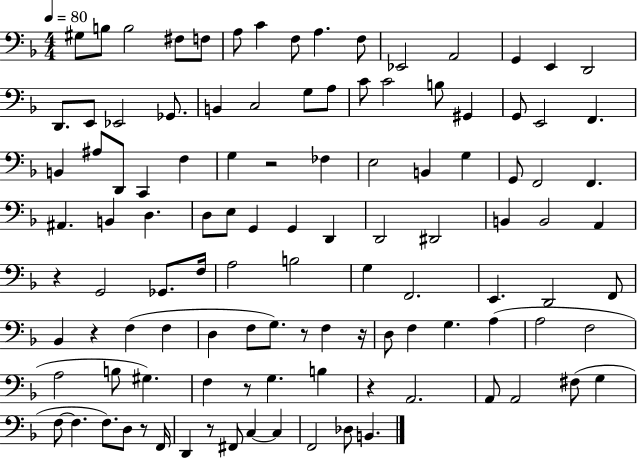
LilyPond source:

{
  \clef bass
  \numericTimeSignature
  \time 4/4
  \key f \major
  \tempo 4 = 80
  gis8 b8 b2 fis8 f8 | a8 c'4 f8 a4. f8 | ees,2 a,2 | g,4 e,4 d,2 | \break d,8. e,8 ees,2 ges,8. | b,4 c2 g8 a8 | c'8 c'2 b8 gis,4 | g,8 e,2 f,4. | \break b,4 ais8 d,8 c,4 f4 | g4 r2 fes4 | e2 b,4 g4 | g,8 f,2 f,4. | \break ais,4. b,4 d4. | d8 e8 g,4 g,4 d,4 | d,2 dis,2 | b,4 b,2 a,4 | \break r4 g,2 ges,8. f16 | a2 b2 | g4 f,2. | e,4. d,2 f,8 | \break bes,4 r4 f4( f4 | d4 f8 g8.) r8 f4 r16 | d8 f4 g4. a4( | a2 f2 | \break a2 b8 gis4.) | f4 r8 g4. b4 | r4 a,2. | a,8 a,2 fis8( g4 | \break f8~ f4. f8.) d8 r8 f,16 | d,4 r8 fis,8 c4~ c4 | f,2 des8 b,4. | \bar "|."
}